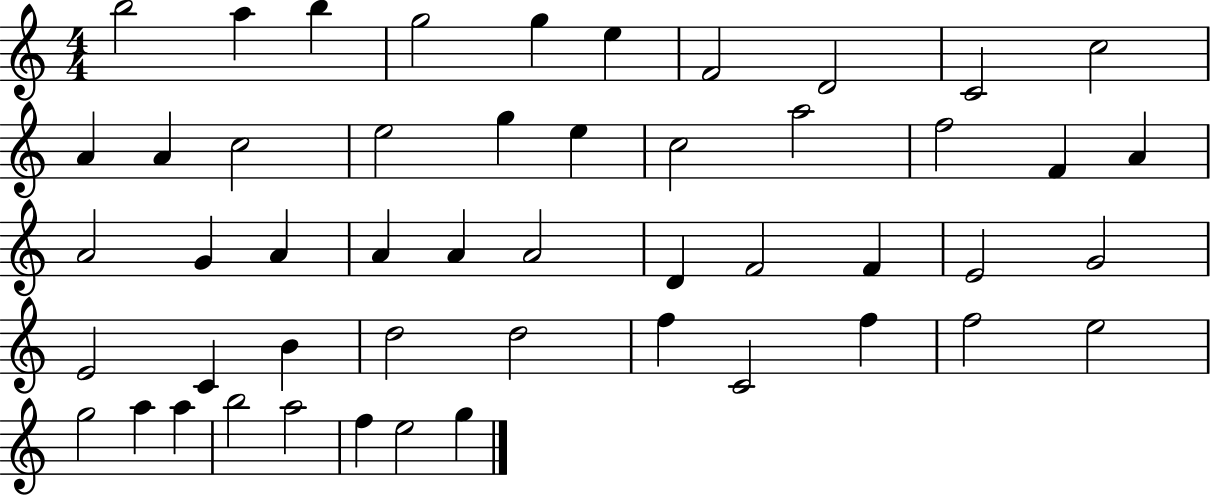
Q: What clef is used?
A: treble